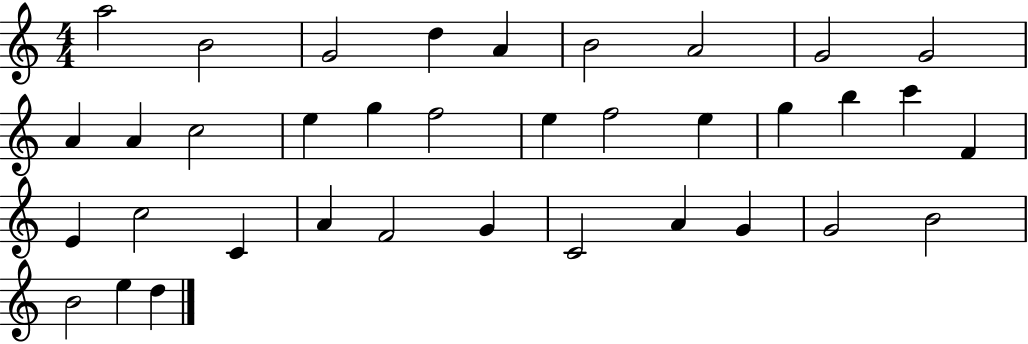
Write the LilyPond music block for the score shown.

{
  \clef treble
  \numericTimeSignature
  \time 4/4
  \key c \major
  a''2 b'2 | g'2 d''4 a'4 | b'2 a'2 | g'2 g'2 | \break a'4 a'4 c''2 | e''4 g''4 f''2 | e''4 f''2 e''4 | g''4 b''4 c'''4 f'4 | \break e'4 c''2 c'4 | a'4 f'2 g'4 | c'2 a'4 g'4 | g'2 b'2 | \break b'2 e''4 d''4 | \bar "|."
}